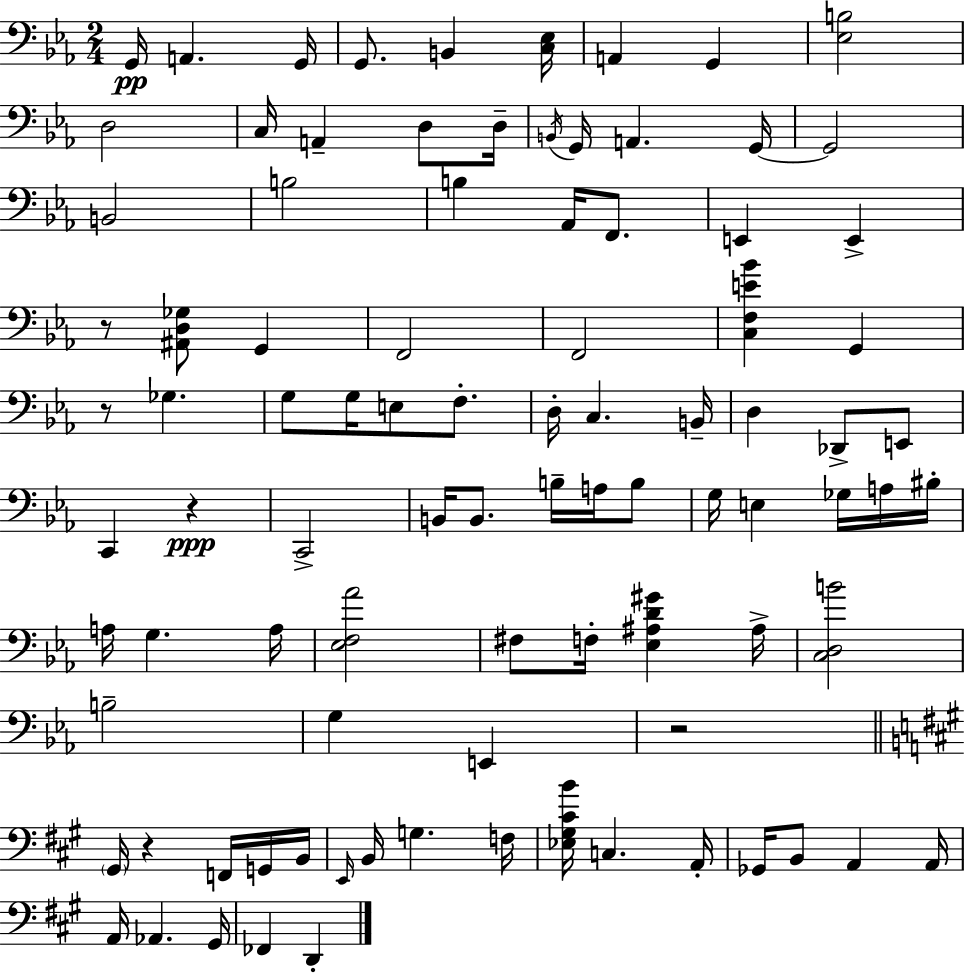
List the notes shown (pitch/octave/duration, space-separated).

G2/s A2/q. G2/s G2/e. B2/q [C3,Eb3]/s A2/q G2/q [Eb3,B3]/h D3/h C3/s A2/q D3/e D3/s {B2/s} G2/s A2/q. G2/s G2/h B2/h B3/h B3/q Ab2/s F2/e. E2/q E2/q R/e [A#2,D3,Gb3]/e G2/q F2/h F2/h [C3,F3,E4,Bb4]/q G2/q R/e Gb3/q. G3/e G3/s E3/e F3/e. D3/s C3/q. B2/s D3/q Db2/e E2/e C2/q R/q C2/h B2/s B2/e. B3/s A3/s B3/e G3/s E3/q Gb3/s A3/s B#3/s A3/s G3/q. A3/s [Eb3,F3,Ab4]/h F#3/e F3/s [Eb3,A#3,D4,G#4]/q A#3/s [C3,D3,B4]/h B3/h G3/q E2/q R/h G#2/s R/q F2/s G2/s B2/s {E2/s} B2/s G3/q. F3/s [Eb3,G#3,C#4,B4]/s C3/q. A2/s Gb2/s B2/e A2/q A2/s A2/s Ab2/q. G#2/s Fb2/q D2/q